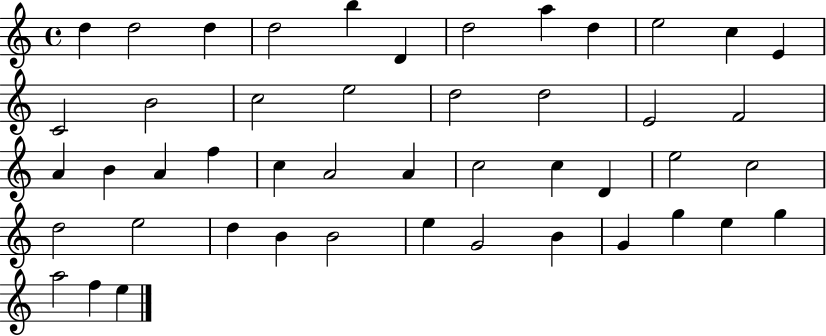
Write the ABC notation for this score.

X:1
T:
M:C
L:1/8
K:C
d2 d4 d2 | d4 b2 D2 | d4 a2 d2 | e4 c2 E2 |
C4 B4 | c4 e4 | d4 d4 | E4 F4 |
A2 B2 A2 f2 | c2 A4 A2 | c4 c2 D2 | e4 c4 |
d4 e4 | d2 B2 B4 | e2 G4 B2 | G2 g2 e2 g2 |
a4 f2 e2 |]